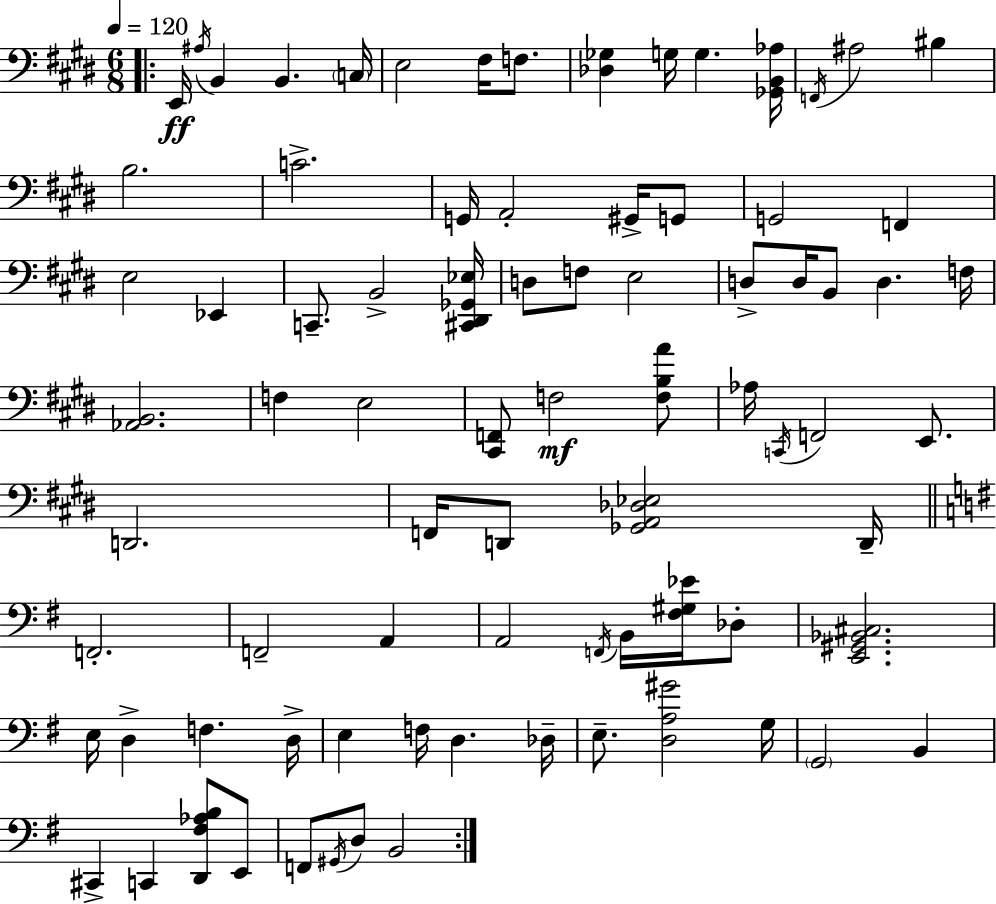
{
  \clef bass
  \numericTimeSignature
  \time 6/8
  \key e \major
  \tempo 4 = 120
  \repeat volta 2 { \bar ".|:" e,16\ff \acciaccatura { ais16 } b,4 b,4. \parenthesize c16 | e2 fis16 f8. | <des ges>4 g16 g4. <ges, b, aes>16 | \acciaccatura { f,16 } ais2 bis4 | \break b2. | c'2.-> | g,16 a,2-. gis,16-> g,8 | g,2 f,4 | \break e2 ees,4 | c,8.-- b,2-> <cis, dis, ges, ees>16 | d8 f8 e2 | d8-> d16 b,8 d4. f16 | \break <aes, b,>2. | f4 e2 | <cis, f,>8 f2\mf <f b a'>8 | aes16 \acciaccatura { c,16 } f,2 e,8. | \break d,2. | f,16 d,8 <ges, a, des ees>2 d,16-- | \bar "||" \break \key e \minor f,2.-. | f,2-- a,4 | a,2 \acciaccatura { f,16 } b,16 <fis gis ees'>16 des8-. | <e, gis, bes, cis>2. | \break e16 d4-> f4. d16-> | e4 f16 d4. des16-- | e8.-- <d a gis'>2 g16 | \parenthesize g,2 b,4 | \break cis,4-> c,4 <d, fis aes b>8 e,8 | f,8 \acciaccatura { gis,16 } d8 b,2 | }
}